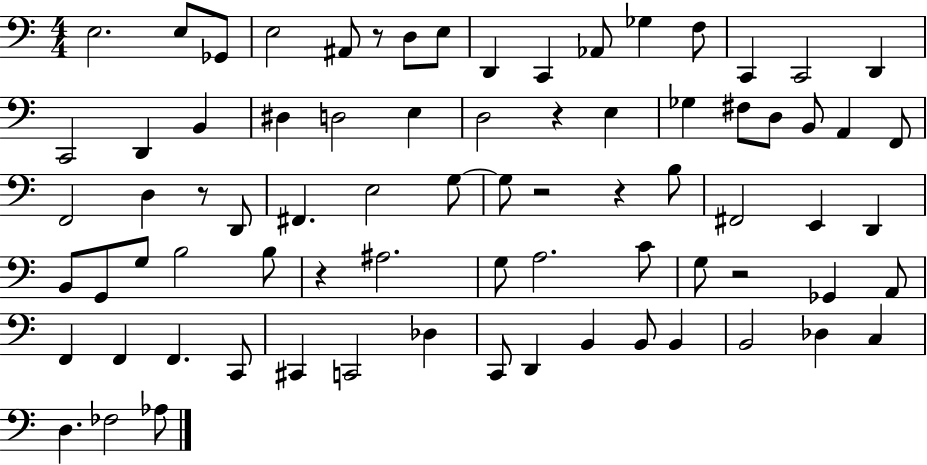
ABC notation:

X:1
T:
M:4/4
L:1/8
K:C clef=bass
E,6 E, _G,, | E,4 ^A,, z D, E, | D,,2 C,,2 _A,, _G,2 F, | C,,2 C,,4 D,,2 |
C,,4 D,,2 B,,2 | ^D,2 =D,4 E,2 | D,4 z2 E,2 | _G,2 ^F, D, B,, A,,2 =F,, |
F,,4 D,2 z D,, | ^F,,3 E,4 G,- | G, z4 z2 B, | ^F,,4 E,,2 D,,2 |
B,, G,, G, B,4 B, | z2 ^A,6 | G, A,6 C | G, z4 _G,,2 A,, |
F,,2 F,,2 F,,3 C,, | ^C,,2 =C,,4 _D,2 | C,, D,,2 B,,2 B,, B,,2 | B,,4 _D,2 C,2 |
D,3 _F,4 _A, |]